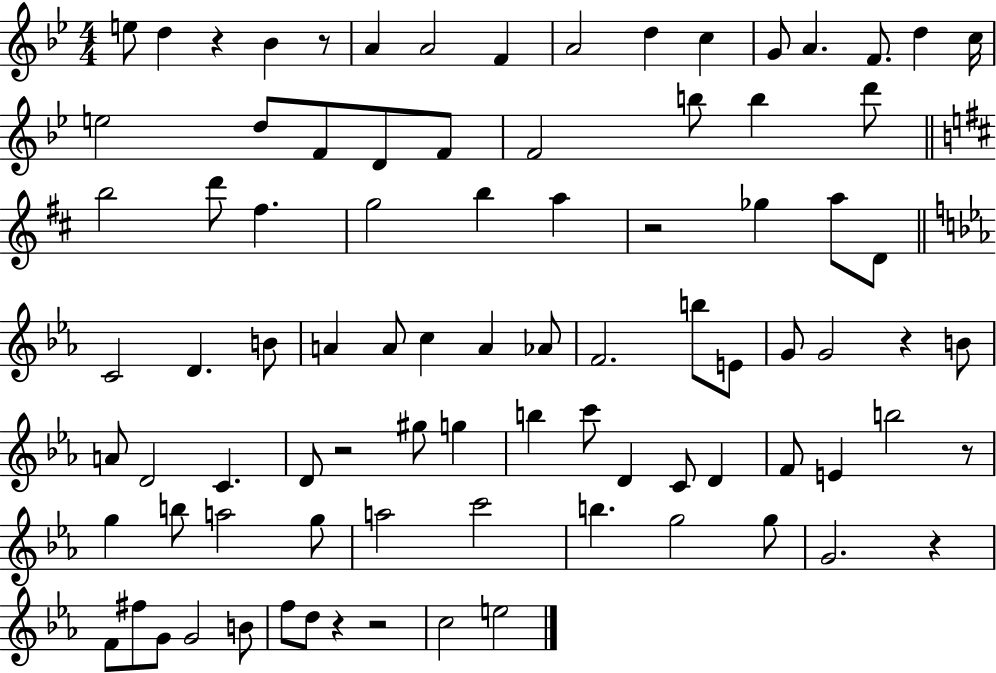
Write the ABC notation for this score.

X:1
T:
M:4/4
L:1/8
K:Bb
=e d2 z2 B2 z | A2 A4 F2 | A4 d2 c2 | G A3 F3/2 d2 c/2 |
=e4 d F D F | F4 =b =b2 d' ||
K:D
b4 d' f3 | g4 b2 a2 | z4 _g2 a D ||
K:Eb
C4 D3 =B | =A2 =A c2 =A2 _A | F6 =b =E | G G4 z2 =B |
=A D4 C3 | D z4 ^g =g2 | =b2 c' D2 C D2 | F =E2 =b4 z |
g2 =b =a4 g | =a4 c'4 | =b3 g4 g | G6 z2 |
F ^f G G4 =B | f d z2 z4 | c4 =e4 |]